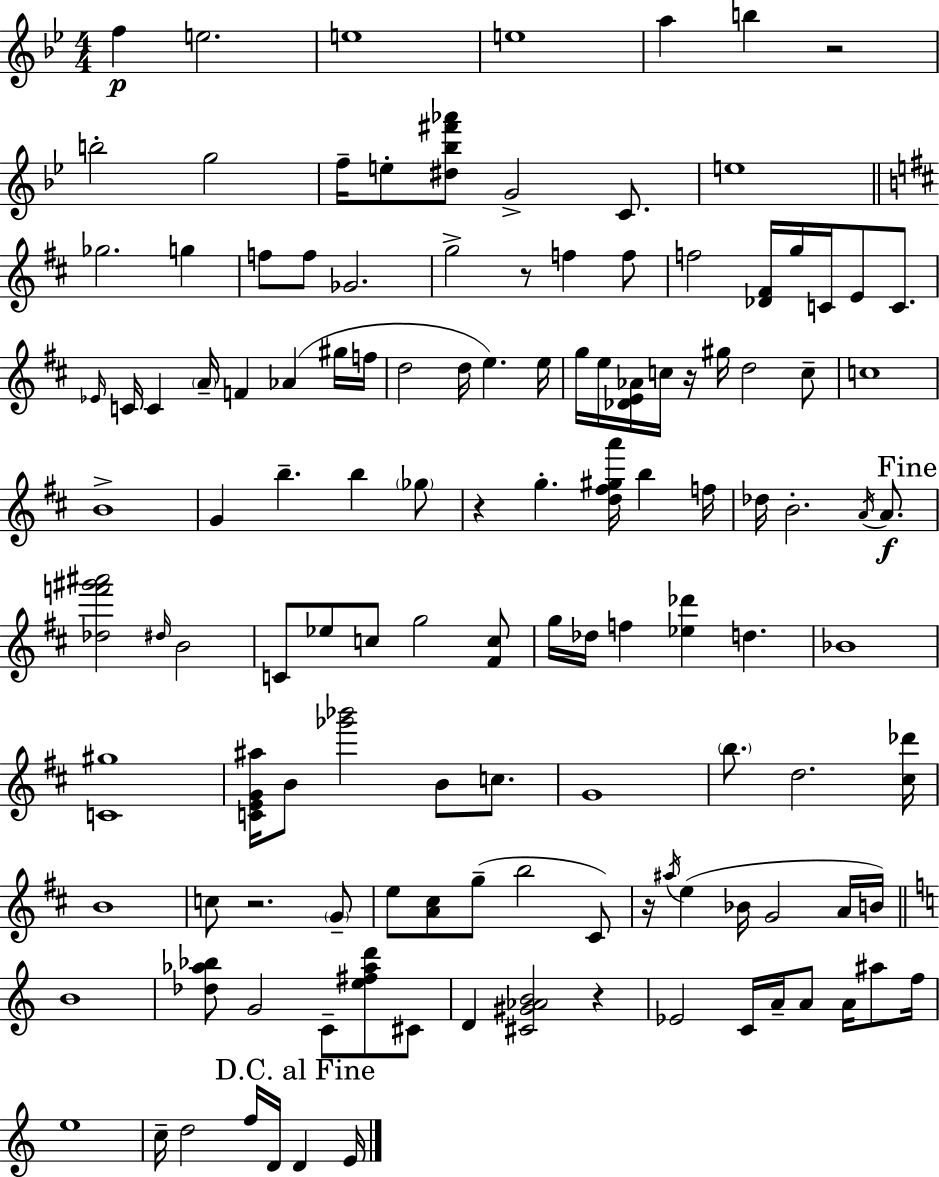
X:1
T:
M:4/4
L:1/8
K:Gm
!p!f2 =e6 | =e8 | =e8 | a2 =b2 z4 |
.=b4 g4 | !tenuto!f/2 .=e [^db^f'_a'] !accent!G4 C3/2 | =e8 ||
K:D
_g6 =g2 | =f =f _G6 | !accent!g4 z =f2 =f | =f4 [_D^F]/2 g/2 =C/2 E =C3/2 |
{_E/2} =C/2 =C2 !tenuto!A/2 =F2 (_A2 ^g/2 =f/2 | d4 d/2 e3) e/2 | g/2 e/2 [_DE_A]/2 =c/2 z/2 ^g/2 =d4 !tenuto!=c | =c8 |
!accent!B8 | G2 !tenuto!b3 b2 _g | z2 .g3 [df^ga']/2 b2 =f/2 | _d/2 .B6 {/A/2} !f!A3/2 "^Fine"|
[_d=f'^g'^a']4 {^d/2} B4 | =C _e =c g4 [F=c] | g/2 _d/2 =f2 [_e_d']2 =d3 | _B8 |
[=C^g]8 | [=CEG^a]/2 B [_g'_b']4 =B =c3/2 | G8 | b3/2 d6 [c_d']/2 |
B8 | =c z6 !tenuto!G | e [Ac] (!tenuto!g b4 C) | z/2 {/^a/2} (e2 _B/2 G4 =A/2 =B/2) ||
K:Am
B8 | [_d_a_b] G4 !tenuto!C [e^f_a=d'] ^C | D2 [^C^G_AB]4 z2 | _E4 C/2 !tenuto!A/2 A A/2 ^a f/2 |
e8 | !tenuto!c/2 d4 f/2 D/2 D2 E/2 "^D.C. al Fine"|]